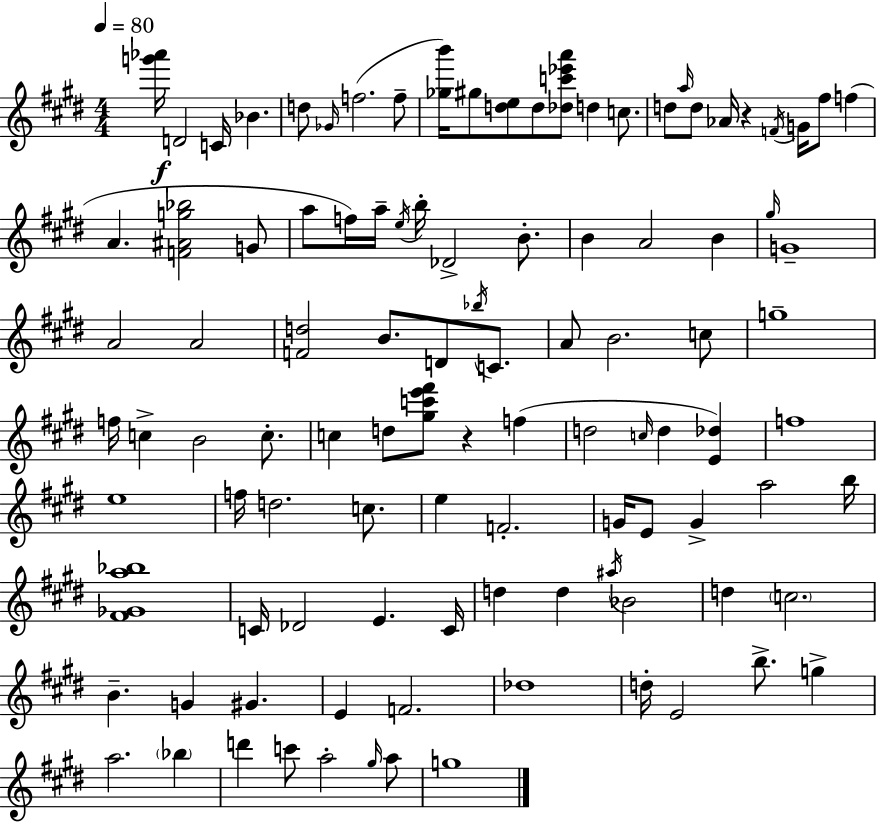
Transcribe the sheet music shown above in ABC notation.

X:1
T:
M:4/4
L:1/8
Q:1/4=80
K:E
!f![=g'_a']/2 =D4 =C/2 _B3 | =d {_G/2} (=f6 !tenuto!=f | [_gb']/2) ^g [=de] =d [_d=c'_e'a'] =d2 =c3/2 | =d {a/2} =d _A/2 z2 {/=F/2} =G/2 ^f (=f2 |
A3 [=F^A=g_b]4 =G | a =f/2) !tenuto!a/2 {/e/2} .b/2 !accent!_D4 .B3/2 | B2 A4 B2 | {g/2} !tenuto!=G8 |
A4 A4 | [=F=d]4 B3/2 =D {/_b/2} =C3/2 | A B6 =c | !tenuto!=g8 |
=f/2 !accent!=c2 B4 .=c3/2 | =c2 =d [g=c'e'f'] z2 (=f2 | =d4 {=c/2} =d2 [E_d]2) | =f8 |
e8 | =f/2 =d6 =c3/2 | e2 .=F6 | =G/2 E !accent!=G2 a4 b/2 |
[F_Ga_b]8 | =C/2 _D4 E3 =C/2 | =d2 =d2 {/^a/2} _B4 | =d2 =c6 |
!tenuto!B3 =G2 ^G3 | E2 =F6 | _d8 | .=d/2 E4 !accent!b3/2 !accent!=g2 |
a6 _b2 | =d'2 =c' .a4 {g/2} a | =g8 |]